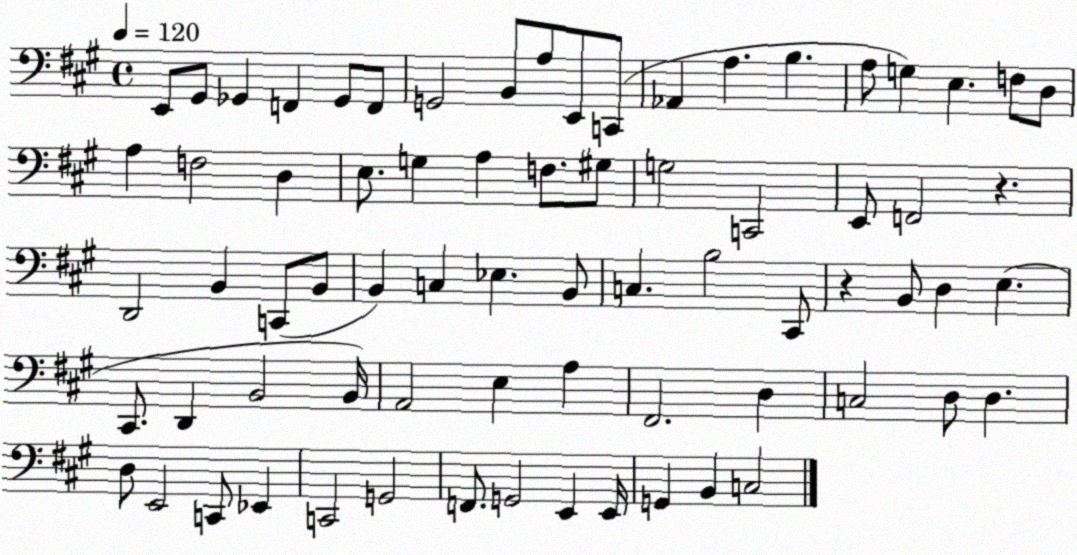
X:1
T:
M:C
L:1/8
Q:1/4=120
K:A clef=bass
E,, G,, _G,,2 =F,,2 _G,, =F,, | =G,,4 B,, A, E,, (=C,, | _A,,2 =A,3 B,3 | A, =G,2) E,3 =F, D, |
A,2 =F,4 D,2 | E,3/2 =G,2 A,2 =F,3/2 ^G, | =G,4 =C,,4 | E,, =F,,4 z3 |
D,,4 B,,2 (=C,, B,, | B,,2) =C,2 _E,3 B,, | =C,3 B,4 ^C,, | z2 B,, D,2 (E,3 |
C,,3/2 D,,2 B,,4 B,,/2) | A,,4 E,2 A,2 | F,,6 D,2 | =C,4 D, D,3 |
D, E,,4 =C,, _E,,2 | =C,,4 =G,,4 | =F,,3/2 =G,,4 E,,2 E,,/2 | =G,,2 B,,2 =C,4 |]